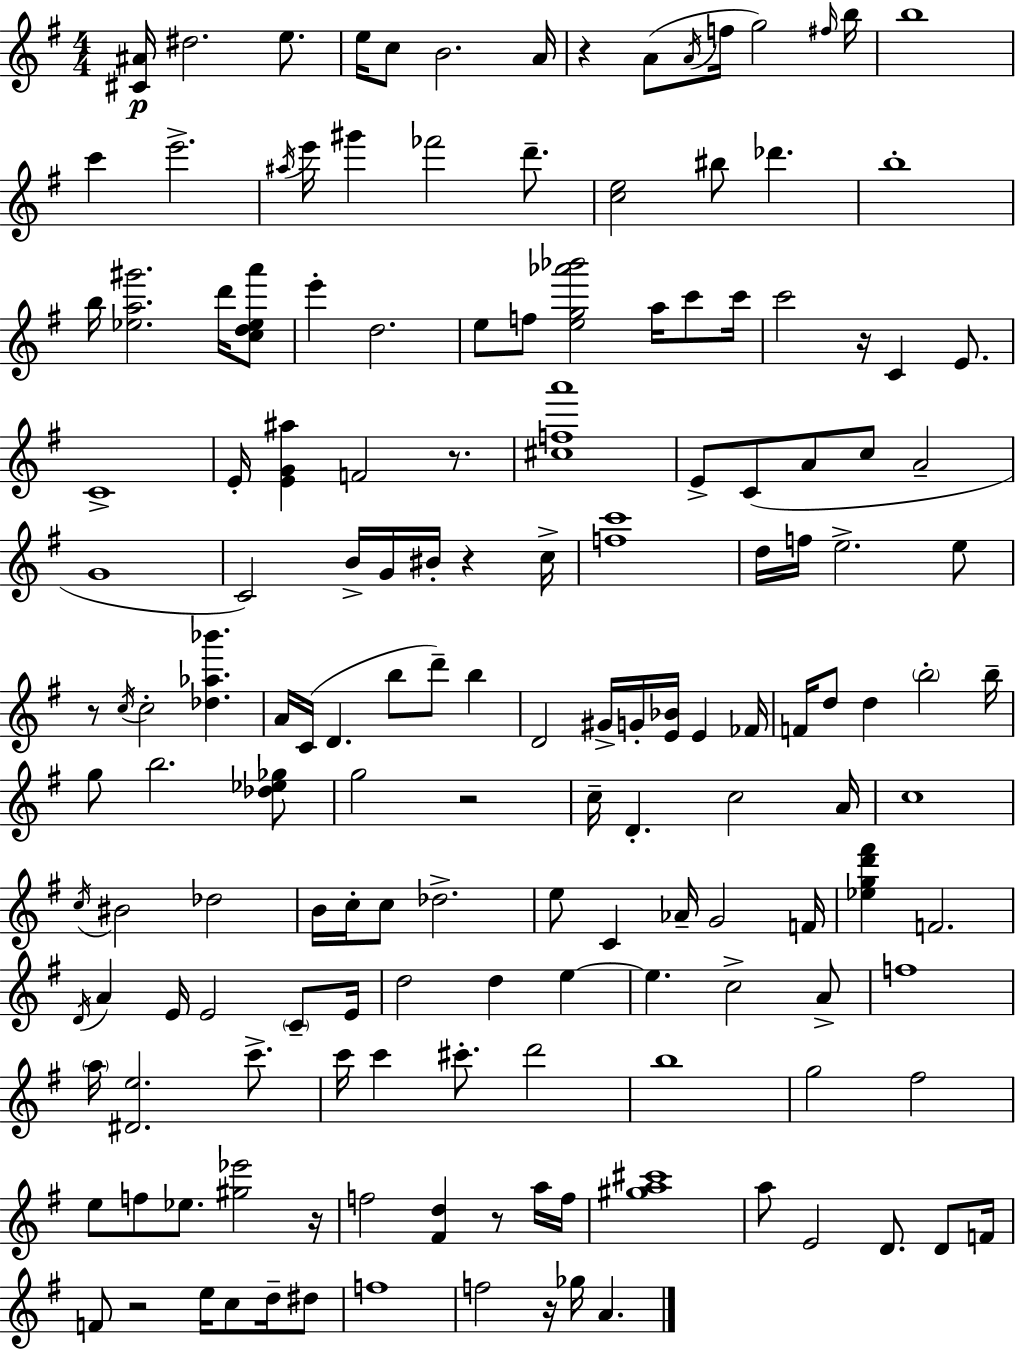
X:1
T:
M:4/4
L:1/8
K:G
!p![^C^A]/2 ^d6 e3/2 | e/2 c B6 A/2 | z2 (A {/A/2} =f/2 g4) {^f/2} b/2 | b8 |
c'2 !accent!e'6 | {/^a/2} e'/2 ^g'2 _f'4 !tenuto!d'3/2 | [ce]4 ^b _d'3 | .b8 |
b/2 [_ea^g']6 d'/2 [cd_ea'] | .e'2 d6 | e =f [eg_a'_b']4 =a/2 c' c'/2 | c'4 z/2 C2 E3/2 |
!accent!C8 | .E/2 [EG^a]2 =F4 z3/2 | [^c=fa']8 | !accent!E (C A c !tenuto!A4 |
G8 | C4) !accent!B/2 G/2 .^B/2 z2 !accent!c/2 | [=fc']8 | d/2 =f/2 !accent!e6 e |
z {/c/2} .c4 [_d_a_b']3 | A/2 (C/2 D3 b !tenuto!d') b2 | D4 !accent!^G/2 .=G/2 [E_B]/2 E2 _F/2 | =F/2 d d2 .b4 !tenuto!b/2 |
g b6 [_d_e_g] | g4 z4 | !tenuto!c/2 .D3 c4 A/2 | c8 |
{/c/2} ^B4 _d4 | B/2 .c/2 c !accent!_d6 | e C2 !tenuto!_A/2 G4 =F/2 | [_egd'f']2 =F6 |
{/D/2} A2 E/2 E4 !tenuto!C E/2 | d4 d2 e2- | e3 !accent!c4 !accent!A | =f8 |
a/2 [^De]6 !accent!c'3/2 | c'/2 c'2 .^c'3/2 d'4 | b8 | g4 f4 |
e =f _e3/2 [^g_e']4 z/2 | =f4 [^Fd]2 z a/2 =f/2 | [^ga^c']8 | a E4 D3/2 D =F/2 |
=F z4 e/2 c !tenuto!d/2 ^d | =f8 | =f4 z/2 _g/2 A3 |]